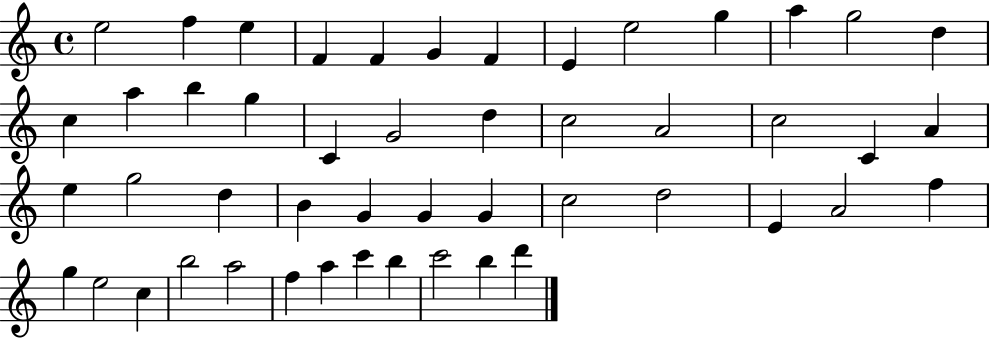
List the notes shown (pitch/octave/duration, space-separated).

E5/h F5/q E5/q F4/q F4/q G4/q F4/q E4/q E5/h G5/q A5/q G5/h D5/q C5/q A5/q B5/q G5/q C4/q G4/h D5/q C5/h A4/h C5/h C4/q A4/q E5/q G5/h D5/q B4/q G4/q G4/q G4/q C5/h D5/h E4/q A4/h F5/q G5/q E5/h C5/q B5/h A5/h F5/q A5/q C6/q B5/q C6/h B5/q D6/q